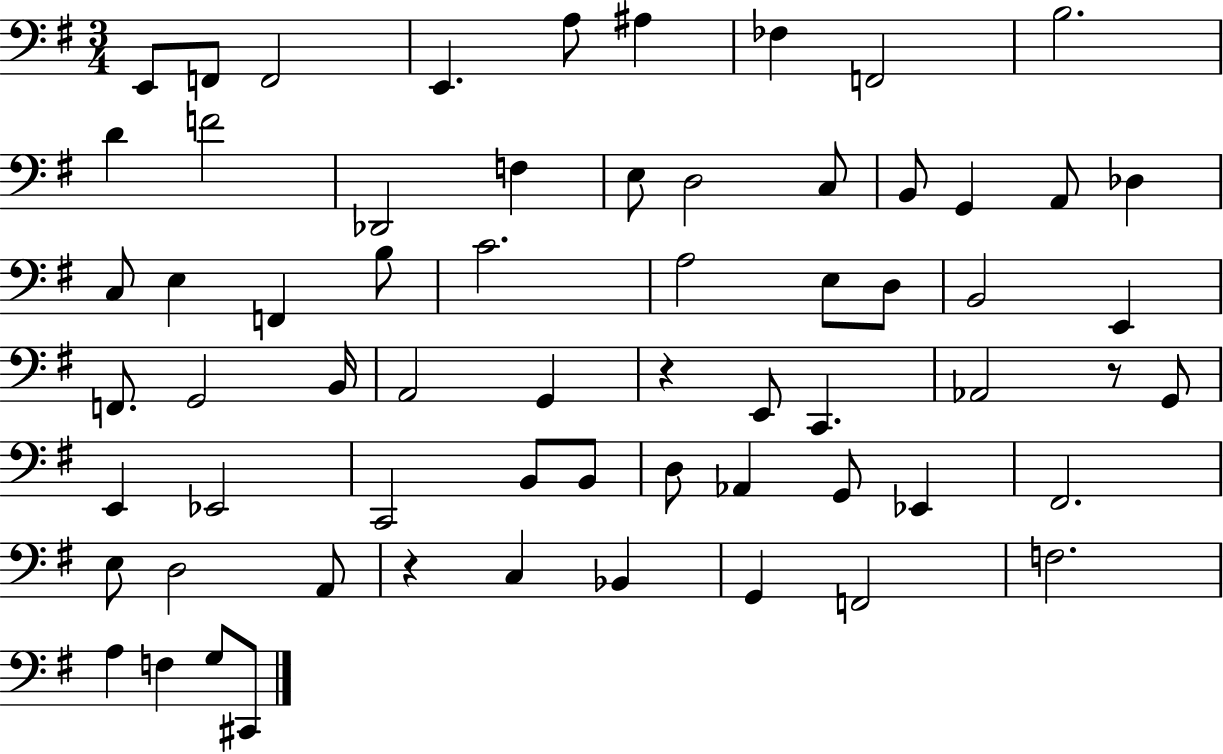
E2/e F2/e F2/h E2/q. A3/e A#3/q Fb3/q F2/h B3/h. D4/q F4/h Db2/h F3/q E3/e D3/h C3/e B2/e G2/q A2/e Db3/q C3/e E3/q F2/q B3/e C4/h. A3/h E3/e D3/e B2/h E2/q F2/e. G2/h B2/s A2/h G2/q R/q E2/e C2/q. Ab2/h R/e G2/e E2/q Eb2/h C2/h B2/e B2/e D3/e Ab2/q G2/e Eb2/q F#2/h. E3/e D3/h A2/e R/q C3/q Bb2/q G2/q F2/h F3/h. A3/q F3/q G3/e C#2/e